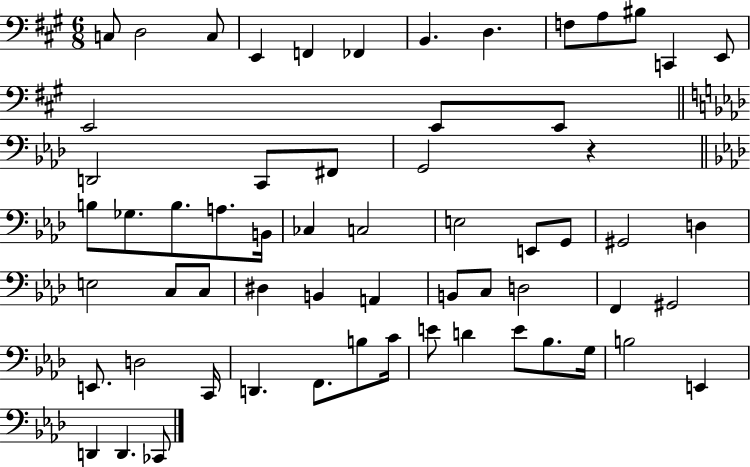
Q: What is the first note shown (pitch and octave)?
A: C3